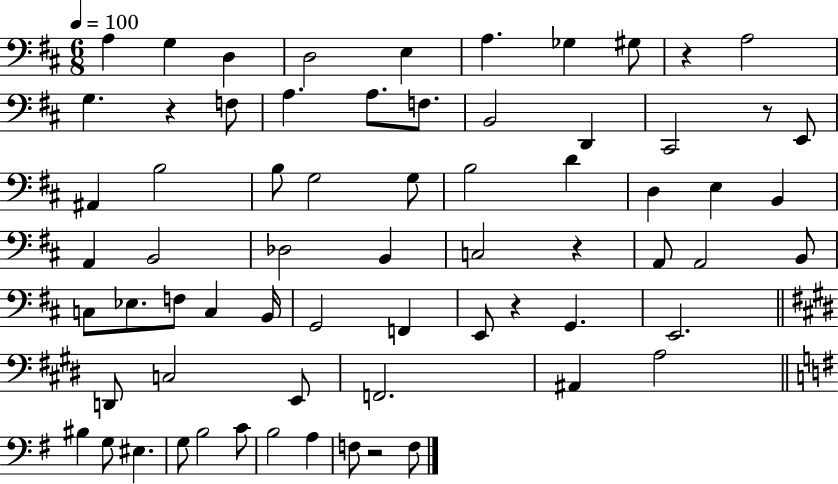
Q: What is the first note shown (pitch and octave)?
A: A3